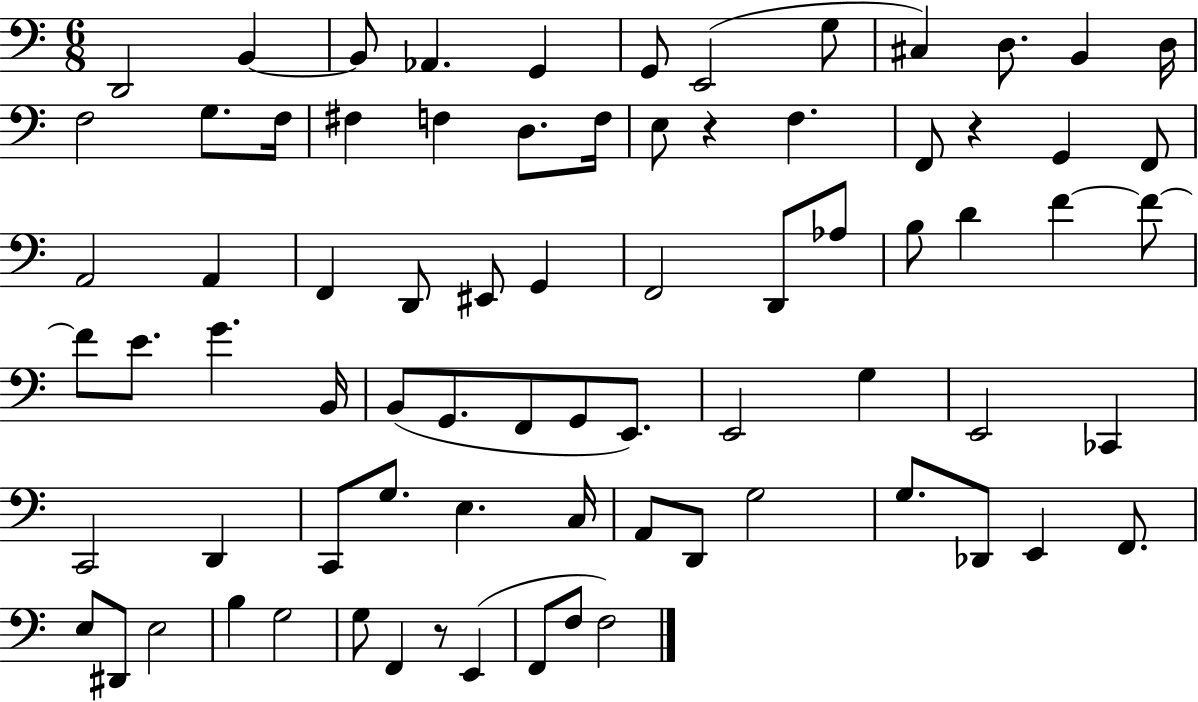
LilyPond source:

{
  \clef bass
  \numericTimeSignature
  \time 6/8
  \key c \major
  d,2 b,4~ | b,8 aes,4. g,4 | g,8 e,2( g8 | cis4) d8. b,4 d16 | \break f2 g8. f16 | fis4 f4 d8. f16 | e8 r4 f4. | f,8 r4 g,4 f,8 | \break a,2 a,4 | f,4 d,8 eis,8 g,4 | f,2 d,8 aes8 | b8 d'4 f'4~ f'8~ | \break f'8 e'8. g'4. b,16 | b,8( g,8. f,8 g,8 e,8.) | e,2 g4 | e,2 ces,4 | \break c,2 d,4 | c,8 g8. e4. c16 | a,8 d,8 g2 | g8. des,8 e,4 f,8. | \break e8 dis,8 e2 | b4 g2 | g8 f,4 r8 e,4( | f,8 f8 f2) | \break \bar "|."
}